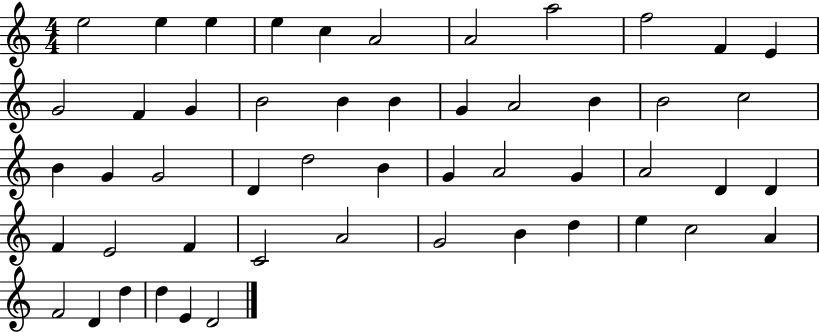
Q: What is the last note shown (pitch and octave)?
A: D4